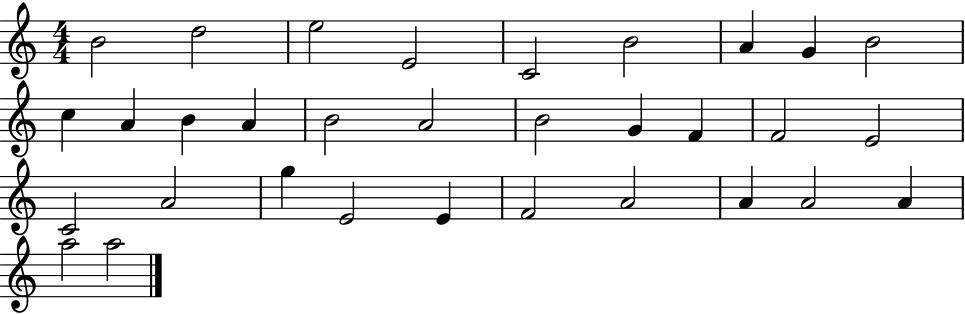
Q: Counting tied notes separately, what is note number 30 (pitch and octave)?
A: A4